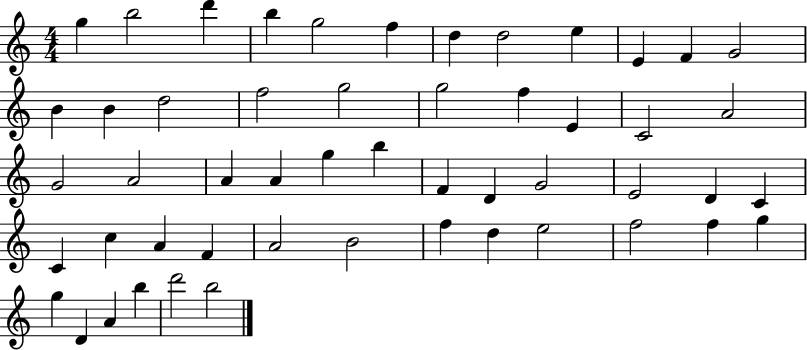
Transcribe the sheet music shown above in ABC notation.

X:1
T:
M:4/4
L:1/8
K:C
g2 b4 d'2 | b2 g4 f2 | d2 d4 e2 | E2 F2 G4 |
B2 B2 d4 | f4 g4 | g4 f2 E2 | C4 A4 |
G4 A4 | A2 A2 g2 b2 | F2 D2 G4 | E4 D2 C2 |
C2 c2 A2 F2 | A4 B4 | f2 d2 e4 | f4 f2 g2 |
g2 D2 A2 b2 | d'4 b4 |]